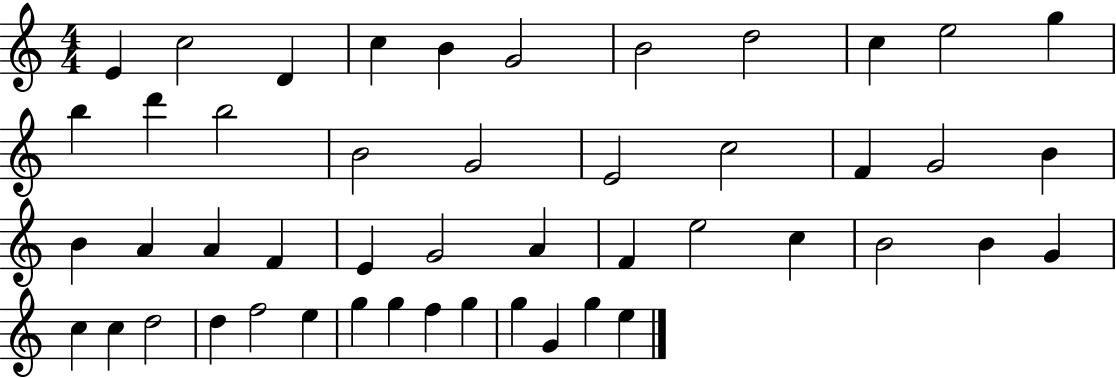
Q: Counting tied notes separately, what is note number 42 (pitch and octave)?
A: G5